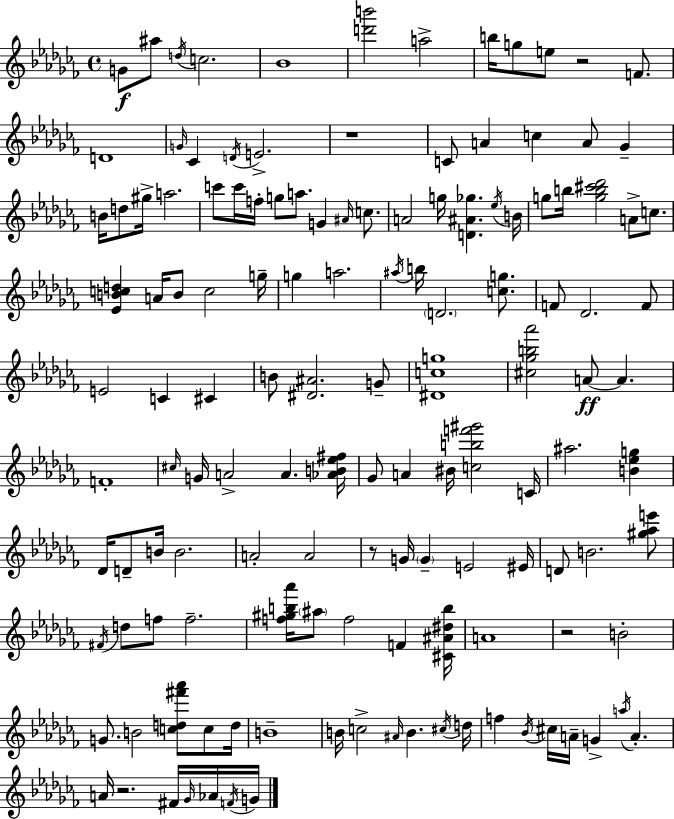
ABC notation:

X:1
T:
M:C
L:1/8
K:Abm
!f!=G ^a {/=d/2} =c6 | B8 | [=d'=b']4 !accent!=a4 | =b/2 =g =e z4 =F3/2 |
=D8 | {=G/2} C2 {/=D/2} !accent!=E6 | z8 | =C =A2 =c2 =A !tenuto!G2 |
=B/2 =d !accent!^g/2 =a6 | =c' =c'/2 .=f/2 =g =a3/2 =G2 {^A/2} =c3/2 | =A4 =g/2 [=D^A_g]3 {/e/2} =B/2 | =g =b/2 [=g=b^c'd']4 !accent!=A =c3/2 |
[E=B=c=d]2 =A/2 =B =c4 !tenuto!=g/2 | =g2 =a6 | {/^a/2} =b/2 =D6 [=c=g]3/2 | =F D6 =F |
=E4 =C2 ^C2 | =B [^D^A]6 !tenuto!=G | [^D=c=g]8 | [^cg=ba']4 !ff!=A- =A3 |
.=F8 | {^c/2} =G/2 !accent!=A4 =A3 [_A=Be^f]/2 | G =A2 ^B/2 [=c=b=f'^g']4 =C/2 | ^a6 [=Be=g]2 |
D/2 !tenuto!=D =B/2 =B6 | .=A4 =A4 | z =G/2 !tenuto!=G2 =E4 ^E/2 | =D =B6 [^ga=e'] |
{/^F/2} =d =f !tenuto!=f6 | [=f^g=ba']/2 ^a =f4 =F2 [^C^A^d=b]/2 | =A8 | z4 .=B4 |
=G3/2 =B4 [=c=d^f'a'] =c =d/2 | !tenuto!=B8 | =B/2 !accent!=c4 {^A/2} =B3 {/^c/2} =d/2 | =f2 {/B/2} ^c/2 !tenuto!=A/2 !accent!=G2 {/=a/2} .=A3 |
=A/2 z6 ^F/2 {G/2} _A/2 {/=F/2} =G/2 |]